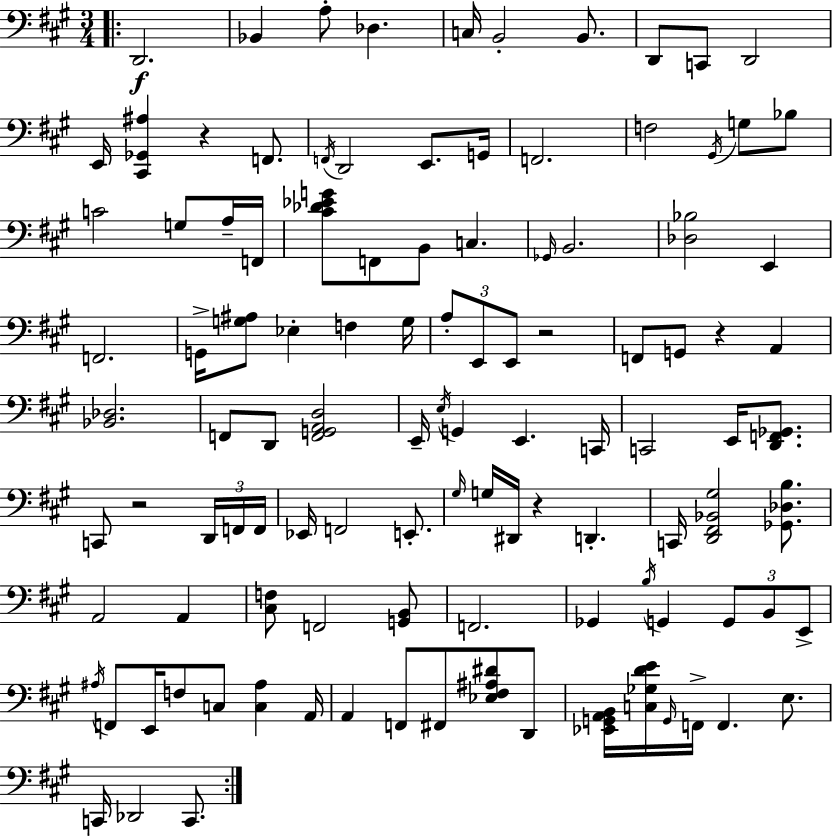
D2/h. Bb2/q A3/e Db3/q. C3/s B2/h B2/e. D2/e C2/e D2/h E2/s [C#2,Gb2,A#3]/q R/q F2/e. {F2/s} D2/h E2/e. G2/s F2/h. F3/h {G#2/s} G3/e Bb3/e C4/h G3/e A3/s F2/s [C#4,Db4,Eb4,G4]/e F2/e B2/e C3/q. {Gb2/s} B2/h. [Db3,Bb3]/h E2/q F2/h. G2/s [G3,A#3]/e Eb3/q F3/q G3/s 3(A3/e E2/e E2/e) R/h F2/e G2/e R/q A2/q [Bb2,Db3]/h. F2/e D2/e [F2,G2,A2,D3]/h E2/s {E3/s} G2/q E2/q. C2/s C2/h E2/s [D2,F2,Gb2]/e. C2/e R/h 3(D2/s F2/s F2/s) Eb2/s F2/h E2/e. {G#3/s} G3/s D#2/s R/q D2/q. C2/s [D2,F#2,Bb2,G#3]/h [Gb2,Db3,B3]/e. A2/h A2/q [C#3,F3]/e F2/h [G2,B2]/e F2/h. Gb2/q {B3/s} G2/q 3(G2/e B2/e E2/e) {A#3/s} F2/e E2/s F3/e C3/e [C3,A#3]/q A2/s A2/q F2/e F#2/e [Eb3,F#3,A#3,D#4]/e D2/e [Eb2,G2,A2,B2]/s [C3,Gb3,D4,E4]/s {G2/s} F2/s F2/q. E3/e. C2/s Db2/h C2/e.